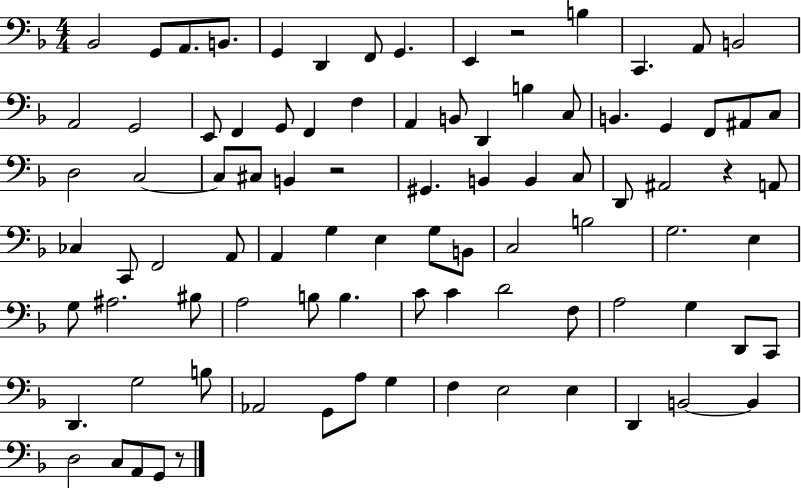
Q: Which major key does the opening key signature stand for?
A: F major